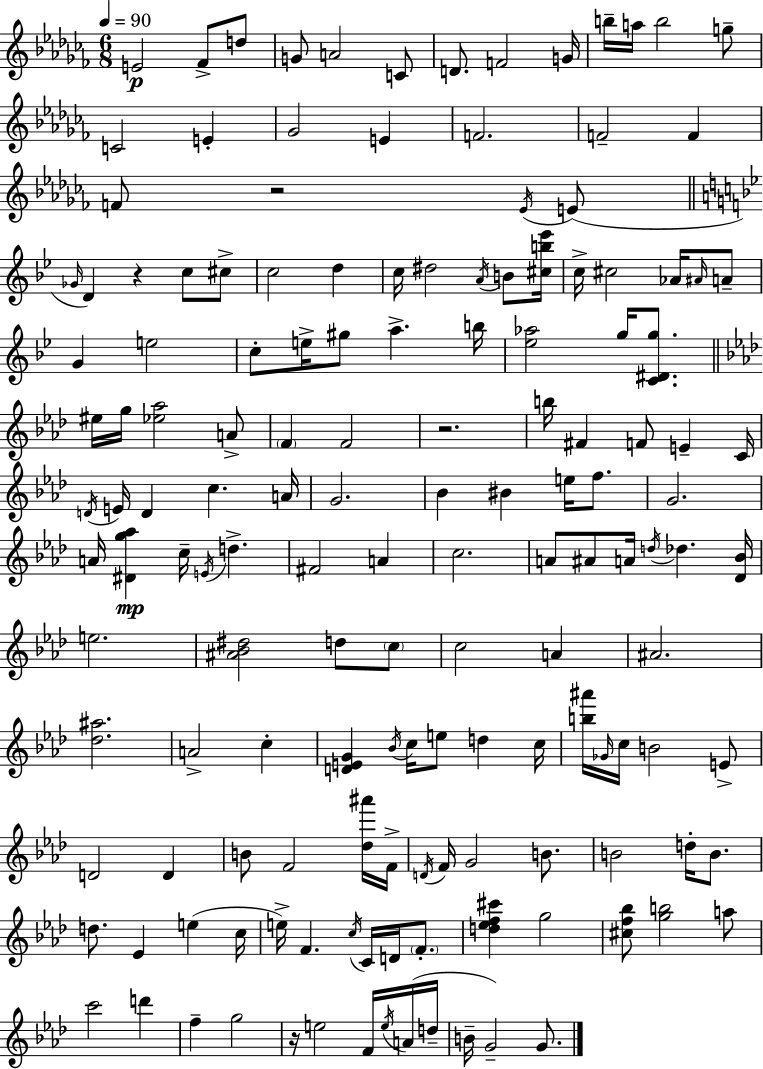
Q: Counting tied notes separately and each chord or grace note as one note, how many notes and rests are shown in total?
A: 150